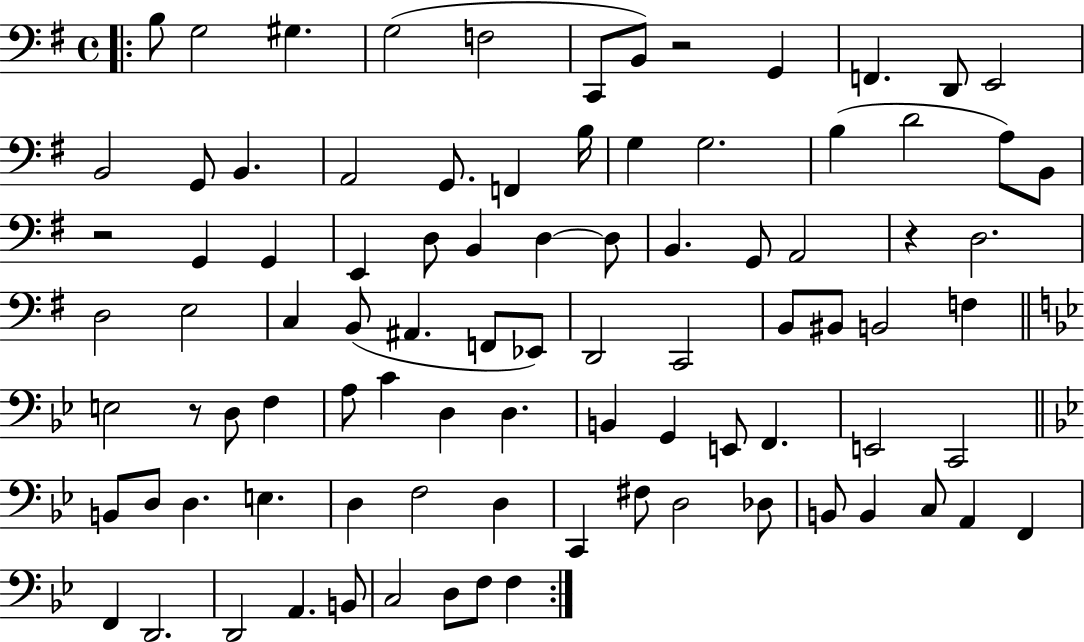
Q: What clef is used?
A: bass